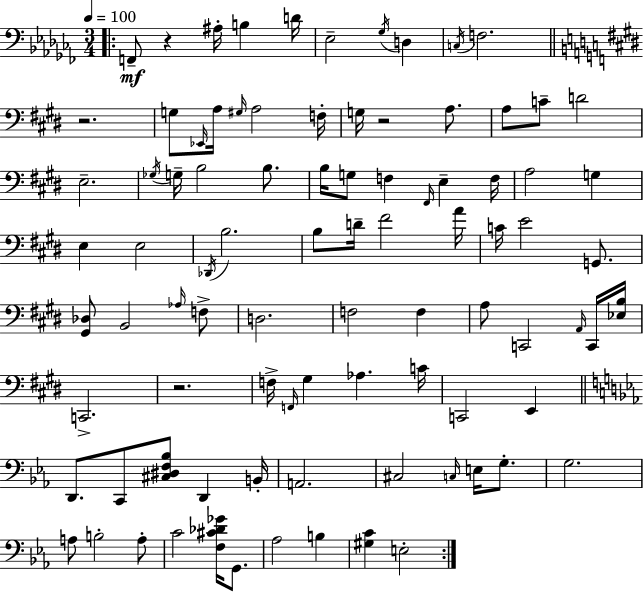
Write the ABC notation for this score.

X:1
T:
M:3/4
L:1/8
Q:1/4=100
K:Abm clef=bass
|: !mf!!tenuto!=F,, z2 .^A,/2 =B,2 =D/2 | !tenuto!E,4 {/G,/2} =D,2 | {/=C,/2} =F,6 ||
K:E clef=bass
z6 | =G, {_E,,/2} A,/2 {^G,/2} A,4 .=F,/2 | =G,/2 z4 A,3/2 | A, !tenuto!=C =D4 |
!tenuto!E,6 | {/_G,/2} !tenuto!=G,/2 B,4 B,3/2 | B,/2 =G, =F,2 {^F,,/2} !tenuto!E,2 =F,/2 | A,4 =G,2 |
E,2 E,4 | {/_D,,/2} B,6 | B, !tenuto!=D/2 F4 A/2 | =C/2 E4 =G,,3/2 |
[G,,_D,] B,,4 {_A,/2} !accent!=F, | =D,6 | =F,4 =F,2 | A, =C,,4 {A,,/2} =C,,/2 [_E,B,]/2 |
!accent!=C,,6 | z6 | !accent!=F,/2 {=F,,/2} G,2 _A,3 =C/2 | =C,,4 E,,2 ||
K:Eb clef=bass
D,,3/2 C,, [^C,^D,F,B,] =D,,2 .=B,,/2 | =A,,6 | ^C,4 {=C,/2} =E,/2 .G,3/2 | G,6 |
=A, .=B,4 .=A, | C4 [F,^C_D_G]/2 =G,,3/2 | A,4 =B,2 | [^G,C]2 .=E,4 :|